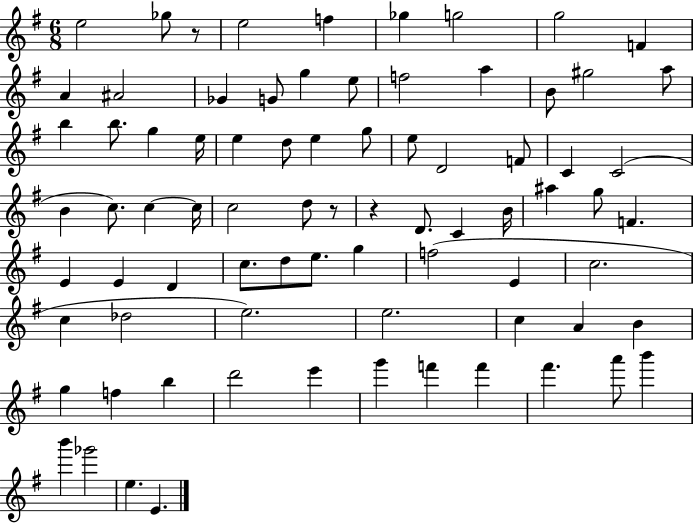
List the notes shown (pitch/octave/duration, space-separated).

E5/h Gb5/e R/e E5/h F5/q Gb5/q G5/h G5/h F4/q A4/q A#4/h Gb4/q G4/e G5/q E5/e F5/h A5/q B4/e G#5/h A5/e B5/q B5/e. G5/q E5/s E5/q D5/e E5/q G5/e E5/e D4/h F4/e C4/q C4/h B4/q C5/e. C5/q C5/s C5/h D5/e R/e R/q D4/e. C4/q B4/s A#5/q G5/e F4/q. E4/q E4/q D4/q C5/e. D5/e E5/e. G5/q F5/h E4/q C5/h. C5/q Db5/h E5/h. E5/h. C5/q A4/q B4/q G5/q F5/q B5/q D6/h E6/q G6/q F6/q F6/q F#6/q. A6/e B6/q B6/q Gb6/h E5/q. E4/q.